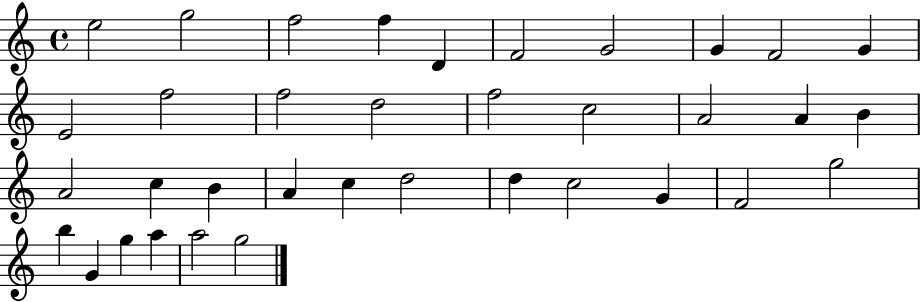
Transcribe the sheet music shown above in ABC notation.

X:1
T:
M:C
L:1/8
K:C
e4 g4 | f4 f2 D2 | F4 G4 | G2 F4 G2 |
E4 f4 | f4 d4 | f4 c4 | A4 A2 B2 |
A4 c2 B2 | A2 c2 d4 | d2 c4 G2 | F4 g4 |
b2 G2 g2 a2 | a4 g4 |]